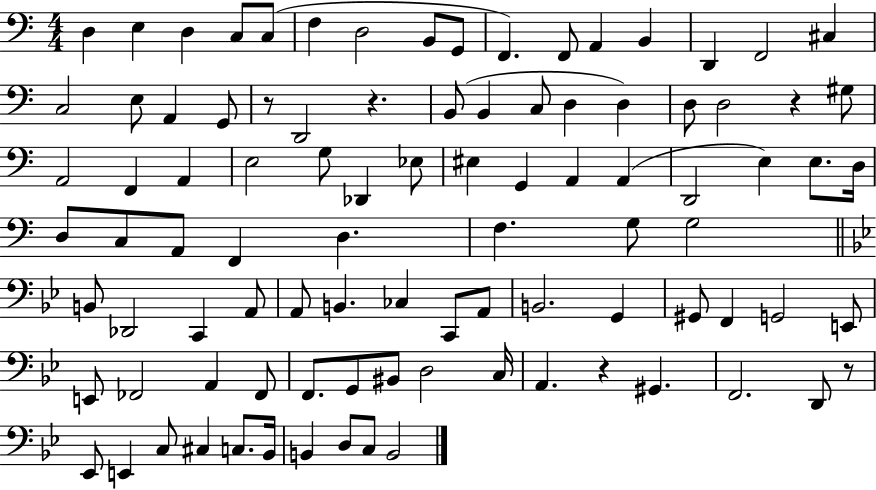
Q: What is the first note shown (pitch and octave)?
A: D3